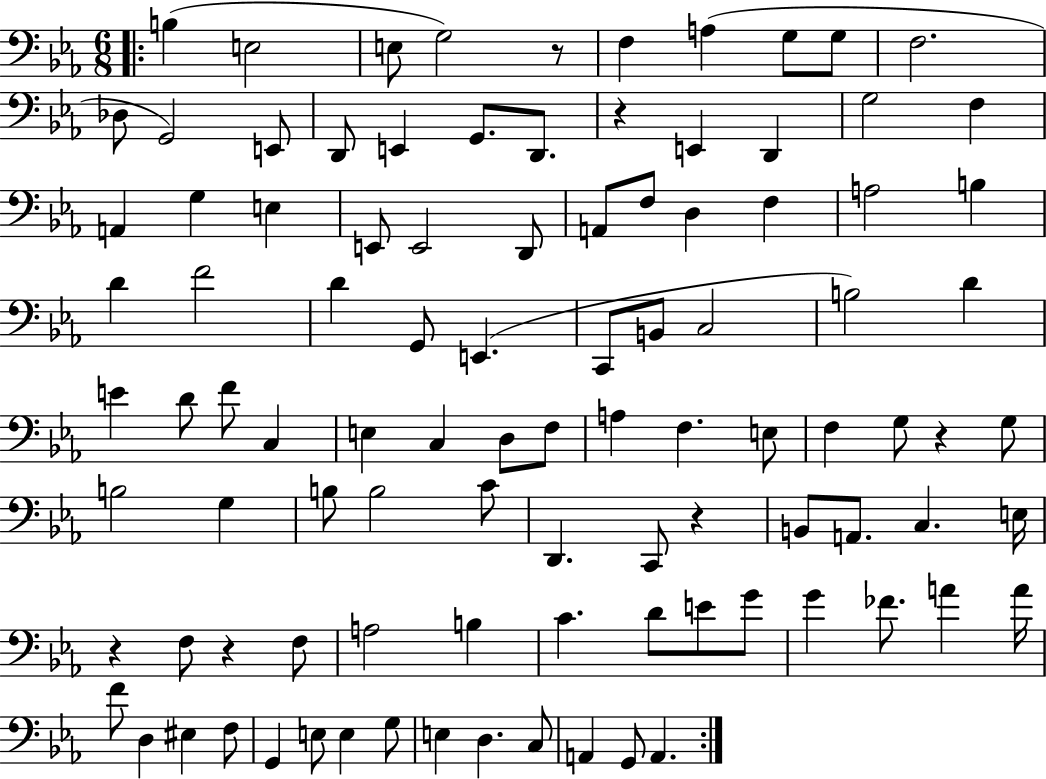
{
  \clef bass
  \numericTimeSignature
  \time 6/8
  \key ees \major
  \repeat volta 2 { \bar ".|:" b4( e2 | e8 g2) r8 | f4 a4( g8 g8 | f2. | \break des8 g,2) e,8 | d,8 e,4 g,8. d,8. | r4 e,4 d,4 | g2 f4 | \break a,4 g4 e4 | e,8 e,2 d,8 | a,8 f8 d4 f4 | a2 b4 | \break d'4 f'2 | d'4 g,8 e,4.( | c,8 b,8 c2 | b2) d'4 | \break e'4 d'8 f'8 c4 | e4 c4 d8 f8 | a4 f4. e8 | f4 g8 r4 g8 | \break b2 g4 | b8 b2 c'8 | d,4. c,8 r4 | b,8 a,8. c4. e16 | \break r4 f8 r4 f8 | a2 b4 | c'4. d'8 e'8 g'8 | g'4 fes'8. a'4 a'16 | \break f'8 d4 eis4 f8 | g,4 e8 e4 g8 | e4 d4. c8 | a,4 g,8 a,4. | \break }
}